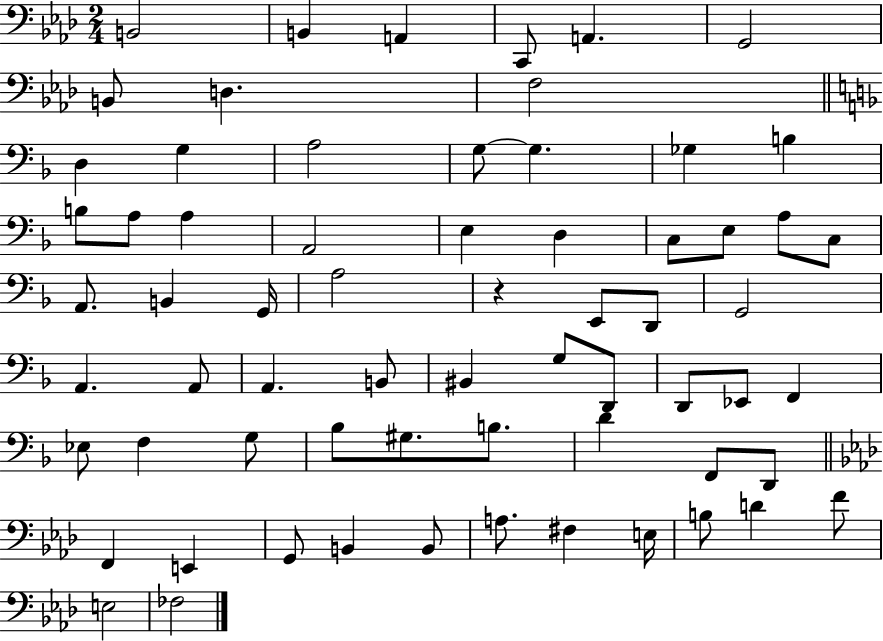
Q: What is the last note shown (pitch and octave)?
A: Fb3